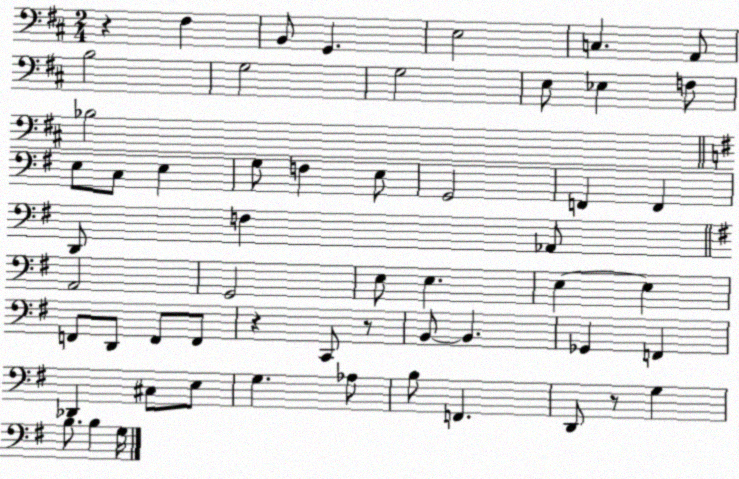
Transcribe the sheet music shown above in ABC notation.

X:1
T:
M:2/4
L:1/8
K:D clef=bass
z2 F,2 | B,, G,,3 | E,4 | =C,3 A,, |
B,4 | G,4 | G,4 | E, _E,2 =F, |
_B,4 ||
K:Em clef=bass
E, C, E,2 | G, =F,2 E, | G,,4 | =F,,2 =F,,2 |
D,, =F,2 _A,, ||
K:G clef=bass
A,,4 | G,,4 | E, E,3 | E,2- E,2 |
=F,, D,, =F,, =F,, | z2 C,, z | B,,- B,,3 | _G,,2 =F,,2 |
_D,,2 ^C, E, | G,3 _A, | B, =F,,3 | D,, z G,2 |
B,3/2 B,2 G,/2 |]